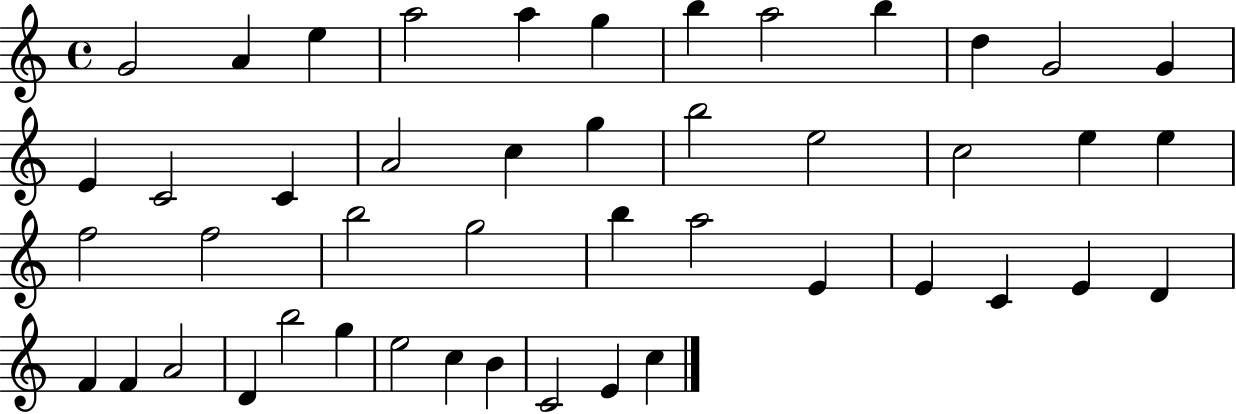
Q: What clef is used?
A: treble